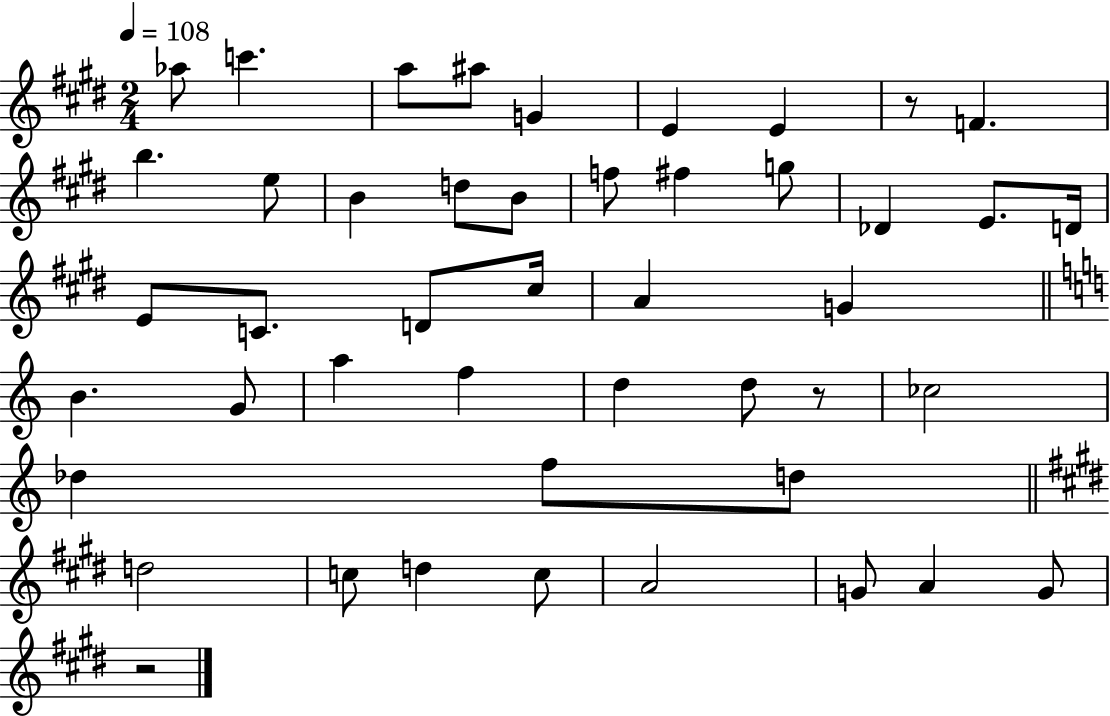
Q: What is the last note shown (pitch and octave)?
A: G4